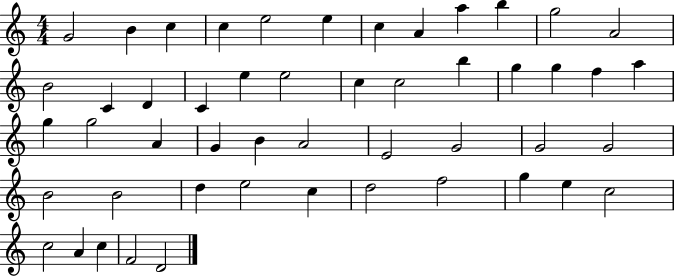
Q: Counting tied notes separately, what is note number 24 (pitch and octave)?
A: F5